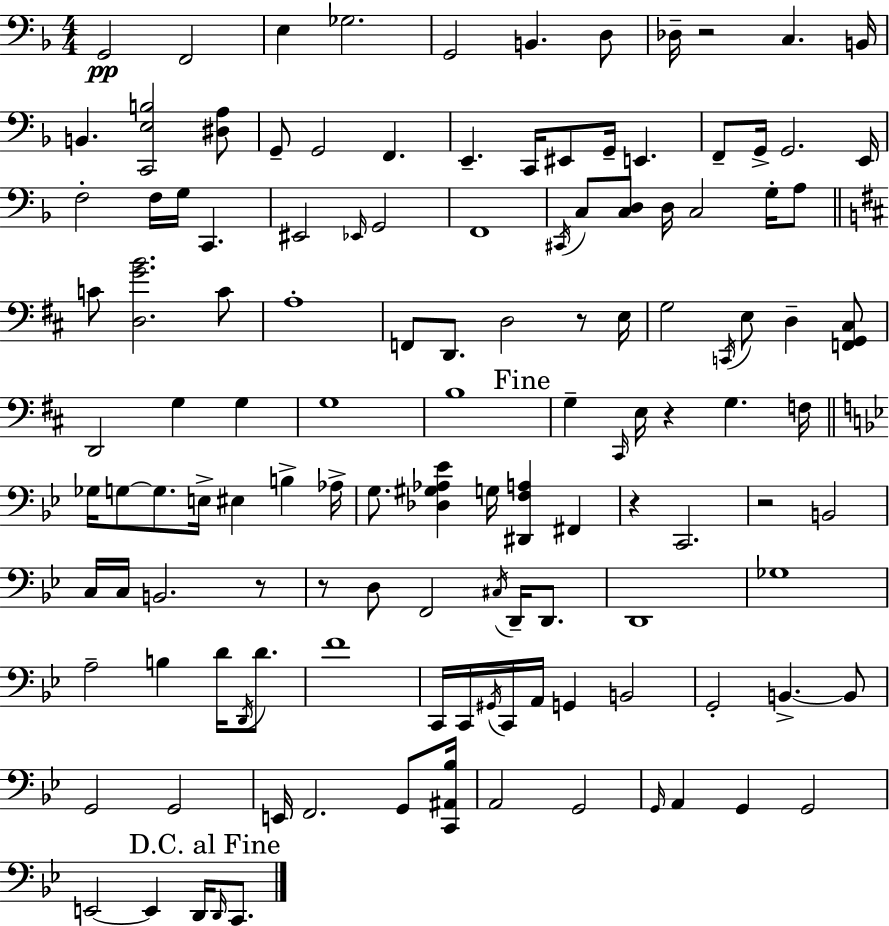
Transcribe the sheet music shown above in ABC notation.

X:1
T:
M:4/4
L:1/8
K:F clef=bass
!pp!G,,4 F,,4 | E,2 _G,6 | G,,4 =B,,3 D, | !tenuto!_D,/2 z4 C,3 =B,,/2 |
=B,,3 [C,,E,=B,]4 [^D,A,] | !tenuto!G,, G,,4 F,,3 | !tenuto!E,,3 C,,/2 ^E,, !tenuto!G,,/2 =E,,3 | !tenuto!F,, !accent!G,,/2 G,,6 E,,/2 |
.F,4 F,/2 G,/2 C,,3 | ^E,,4 {_E,,/2} G,,4 | F,,8 | {/^C,,/2} =C, [=C,D,] D,/2 =C,4 .G,/2 A, ||
K:D clef=bass
=C [D,GB]6 =C | .A,8 | =F,, D,,3/2 D,4 z E,/2 | G,4 {/=C,,/2} E, !tenuto!D,2 [=F,,G,,^C,] |
D,,4 G,2 G,2 | G,8 | B,8 "^Fine"| !tenuto!G,2 {C,,/2} E,/2 z2 G,3 =F,/2 ||
K:Gm clef=bass
_G,/2 =G,- =G,3/2 !accent!=E,/2 ^E,2 !accent!=B,2 !accent!_A,/2 | G,3/2 [_D,^G,_A,E]2 =G,/2 [^D,,F,=A,]2 ^F,,2 | z2 C,,6 | z4 =B,,4 |
C,/2 C,/2 =B,,6 z | z D, F,,4 {/^C,/2} !tenuto!D,,/2 D,,3/2 | D,,8 | _G,8 |
!tenuto!A,4 =B,2 D/2 {/D,,/2} D3/2 | F8 | C,,/2 C,,/2 {/^G,,/2} C,,/2 A,,/2 =G,,2 =B,,4 | .G,,4 !accent!=B,,3- =B,, |
G,,4 G,,4 | =E,,/2 F,,6 G,, [C,,^A,,B,]/2 | A,,4 G,,4 | {G,,/2} A,,2 G,,2 G,,4 |
=E,,4- =E,,2 D,,/2 {D,,/2} C,,3/2 "^D.C. al Fine"|]